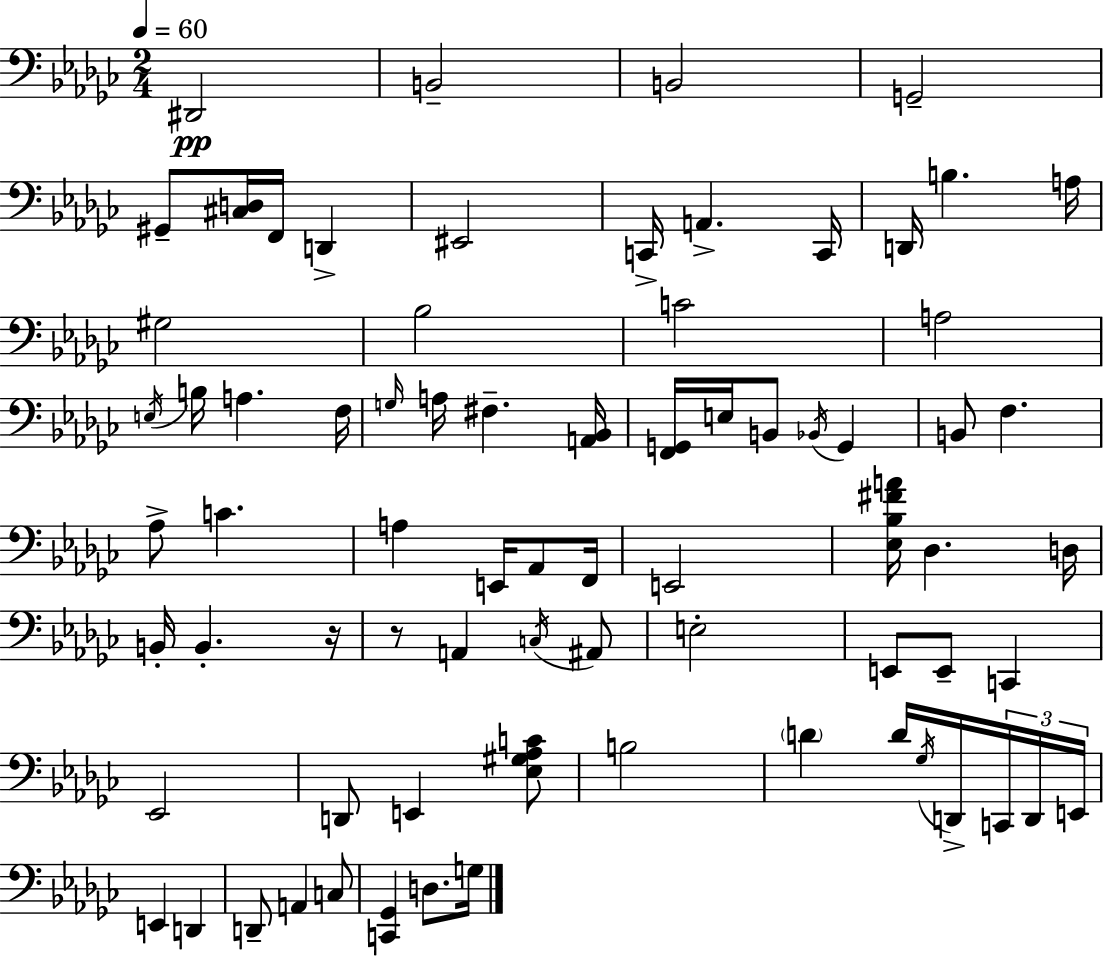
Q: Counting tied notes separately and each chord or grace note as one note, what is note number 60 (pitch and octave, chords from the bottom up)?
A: D4